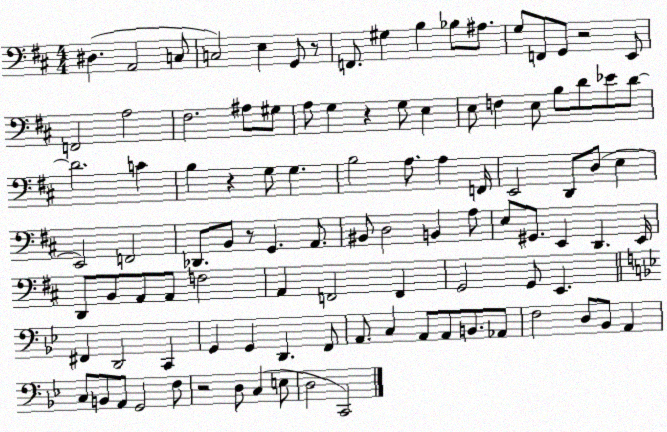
X:1
T:
M:4/4
L:1/8
K:D clef=bass
(^D,3 A,,4 =C, | =C,4) E,2 G,, z | =F,,3/2 ^G,2 B,2 _B, ^A,3/2 | G, =F,, G,, z4 E,, |
=F,,4 A,4 | F,6 ^A, ^G, | A, G,2 z2 G, E,2 | E, =F,2 E, B, D _E D- |
D6 =C2 | B,2 z2 G, G,3 | B,4 A,3/2 A,2 =F,,/2 | E,,4 D,, (D, E,2 |
E,,4) =F,,4 | _D,,3/2 B,, z G,,3 A,,3/2 | ^B,, D,4 =B,,2 A, | E, ^G,,3/2 E,,2 D,,3 E,,/2 |
D,, B,, A,, A,, =F,4 | A,,2 =F,,4 =F,,2 | G,,4 G,, E,,3 ||
K:Bb clef=bass
^F,,2 D,,4 C,,2 | G,,2 G,,2 D,,3 F,, | A,,3/2 C,2 A,, A,, =B,,3/2 _A,, | F,4 D, B,, A,,2 |
C, =B,, A,, G,,4 F, | z4 D, (C,2 =E, | D,4 C,,4) |]